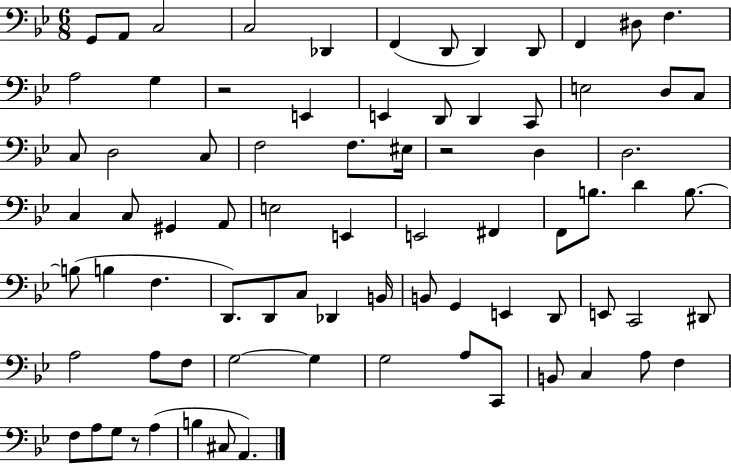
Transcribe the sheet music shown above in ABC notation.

X:1
T:
M:6/8
L:1/8
K:Bb clef=bass
G,, A,, C,4 | C,4 _D,,2 | (F,,2 D,, D,,2) D,, | F,,2 ^D, F,3 |
A,4 G,2 | z4 =E,,2 | =E,,2 D,, D,,2 C,, | =E,4 D, C, |
C, D,4 C, | F,4 F,3/2 ^E,/2 | z4 D,2 | D,6 |
C,2 C, ^G,,2 A,, | =E,4 =E,,2 | =E,,4 ^F,,2 | F,, =B,3/2 D2 =B,3/2- |
(=B, =B,2 F,3 | D,,3/2) D,, C, _D,,2 =B,,/2 | =B,, G,,2 =E,,2 D,, | =E,, C,,4 ^D,, |
A,4 A, F, | G,4- G,2 | G,4 A, C,, | =B,, C,2 A, F,2 |
F, A, G, z (A,2 | =B,2 ^C, A,,3) |]